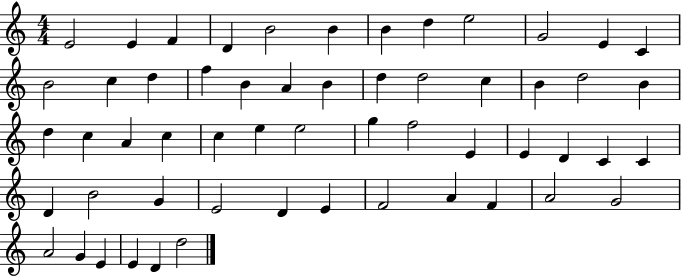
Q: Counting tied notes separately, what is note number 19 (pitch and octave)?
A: B4